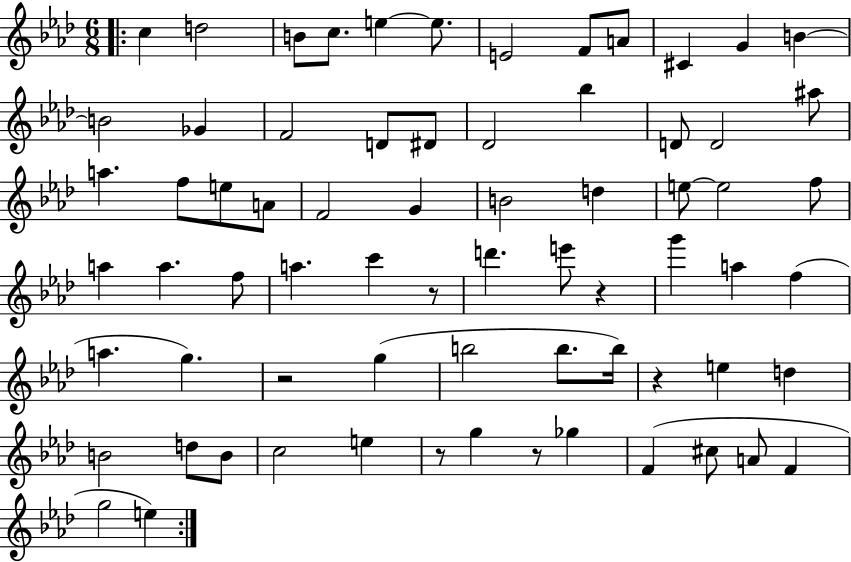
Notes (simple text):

C5/q D5/h B4/e C5/e. E5/q E5/e. E4/h F4/e A4/e C#4/q G4/q B4/q B4/h Gb4/q F4/h D4/e D#4/e Db4/h Bb5/q D4/e D4/h A#5/e A5/q. F5/e E5/e A4/e F4/h G4/q B4/h D5/q E5/e E5/h F5/e A5/q A5/q. F5/e A5/q. C6/q R/e D6/q. E6/e R/q G6/q A5/q F5/q A5/q. G5/q. R/h G5/q B5/h B5/e. B5/s R/q E5/q D5/q B4/h D5/e B4/e C5/h E5/q R/e G5/q R/e Gb5/q F4/q C#5/e A4/e F4/q G5/h E5/q